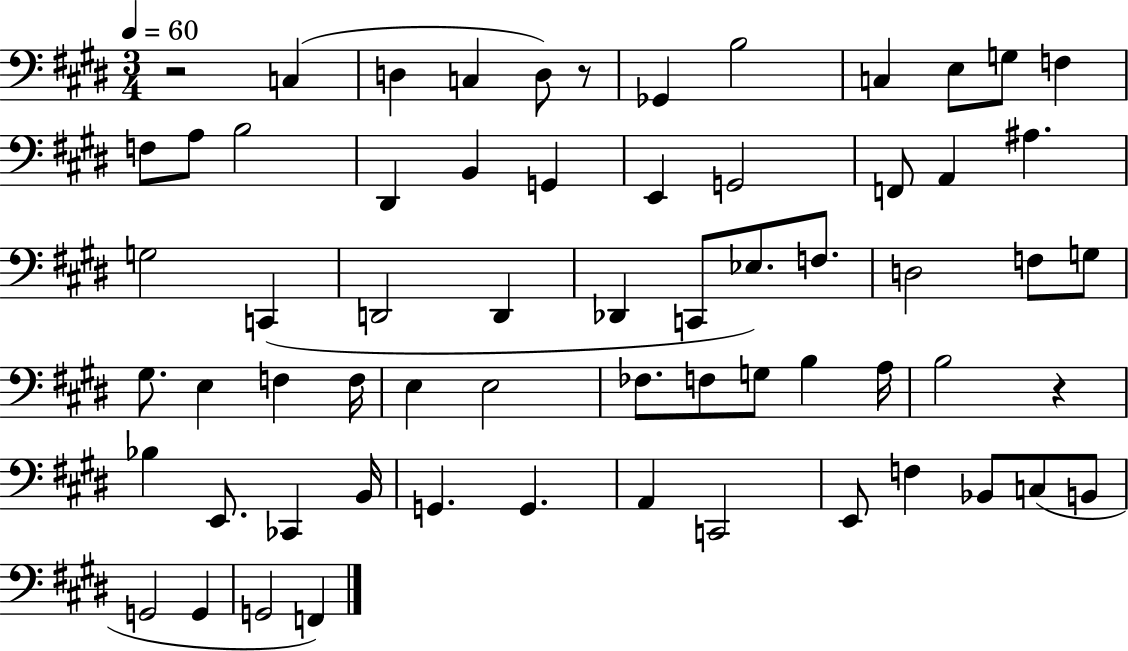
R/h C3/q D3/q C3/q D3/e R/e Gb2/q B3/h C3/q E3/e G3/e F3/q F3/e A3/e B3/h D#2/q B2/q G2/q E2/q G2/h F2/e A2/q A#3/q. G3/h C2/q D2/h D2/q Db2/q C2/e Eb3/e. F3/e. D3/h F3/e G3/e G#3/e. E3/q F3/q F3/s E3/q E3/h Fb3/e. F3/e G3/e B3/q A3/s B3/h R/q Bb3/q E2/e. Cb2/q B2/s G2/q. G2/q. A2/q C2/h E2/e F3/q Bb2/e C3/e B2/e G2/h G2/q G2/h F2/q